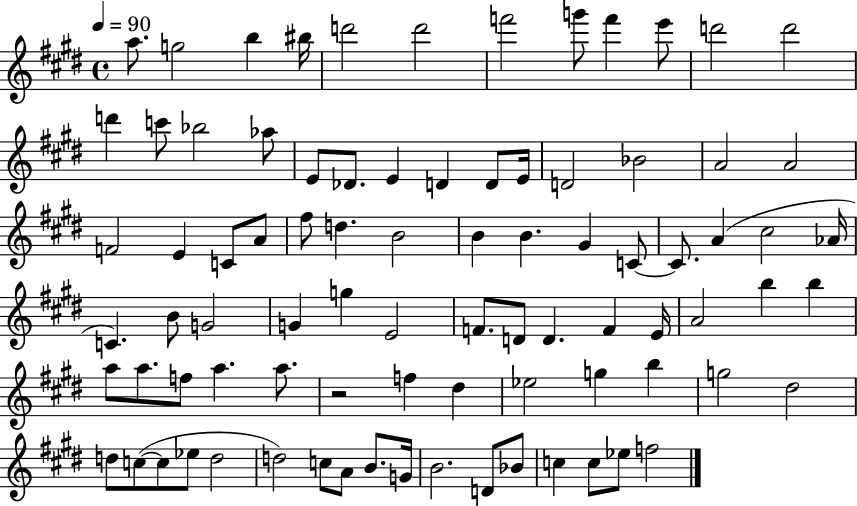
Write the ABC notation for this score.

X:1
T:
M:C
L:1/8
Q:1/4=90
K:E
a3/2 =g4 b2 ^b/2 | =d'4 =d'4 | =f'4 =g' =f'2 e' | =d'4 =d'4 |
=d'2 =c' _b4 _a | E _D3/2 E2 =D2 =D E/2 | =D4 _B4 | A4 A4 |
=F4 E2 =C A | f =d3 B4 | B2 B3 G2 =C- | =C3/2 (A2 ^c4 _A/2 |
=C3) B =G4 | =G2 =g2 E4 | =F3/2 =D =D3 =F2 E/2 | A4 b2 b2 |
a a3/2 =f a3 a3/2 | z4 =f2 d2 | _e4 =g2 b2 | =g4 d4 |
=d (=c- =c _e =d4 | =d4) =c A B3/2 =G/2 | B6 =D _B | =c2 =c _e =f4 |]